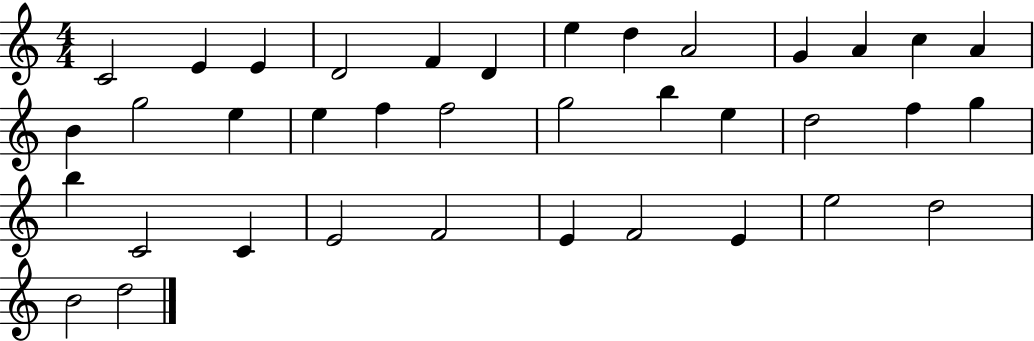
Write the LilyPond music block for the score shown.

{
  \clef treble
  \numericTimeSignature
  \time 4/4
  \key c \major
  c'2 e'4 e'4 | d'2 f'4 d'4 | e''4 d''4 a'2 | g'4 a'4 c''4 a'4 | \break b'4 g''2 e''4 | e''4 f''4 f''2 | g''2 b''4 e''4 | d''2 f''4 g''4 | \break b''4 c'2 c'4 | e'2 f'2 | e'4 f'2 e'4 | e''2 d''2 | \break b'2 d''2 | \bar "|."
}